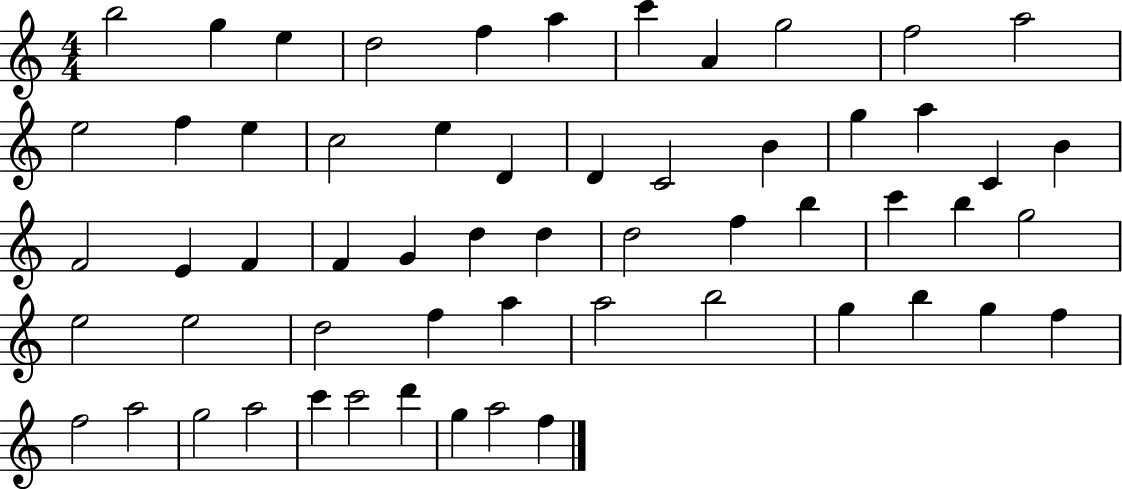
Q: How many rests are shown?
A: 0